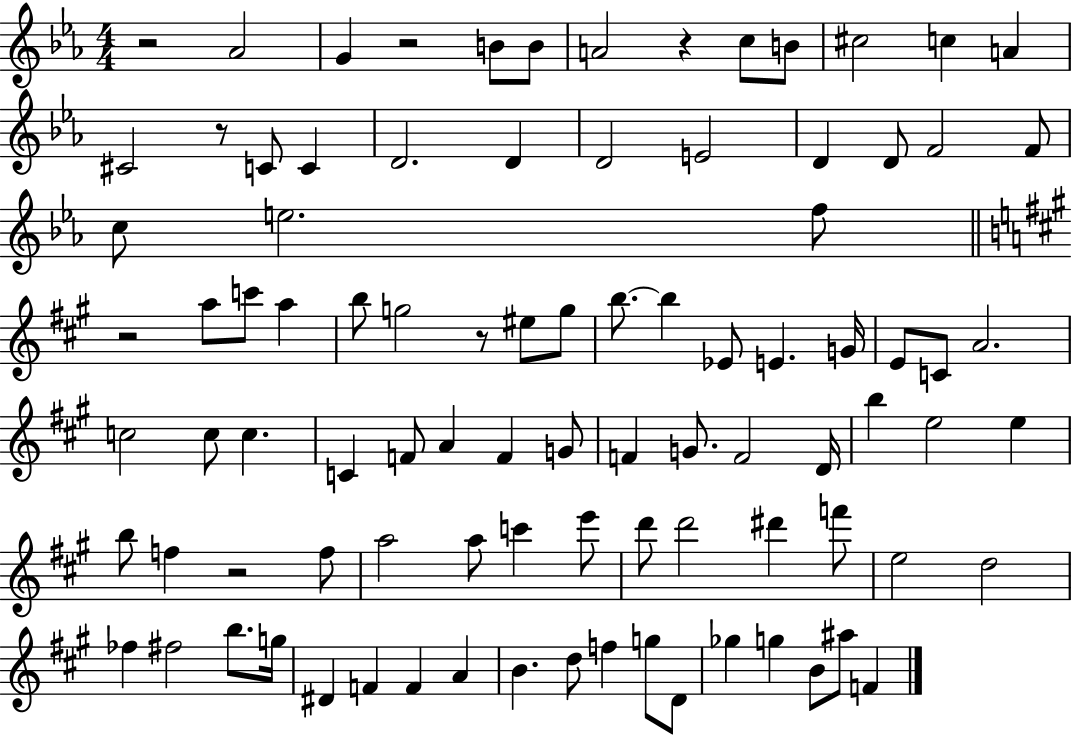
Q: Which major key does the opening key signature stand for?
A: Eb major